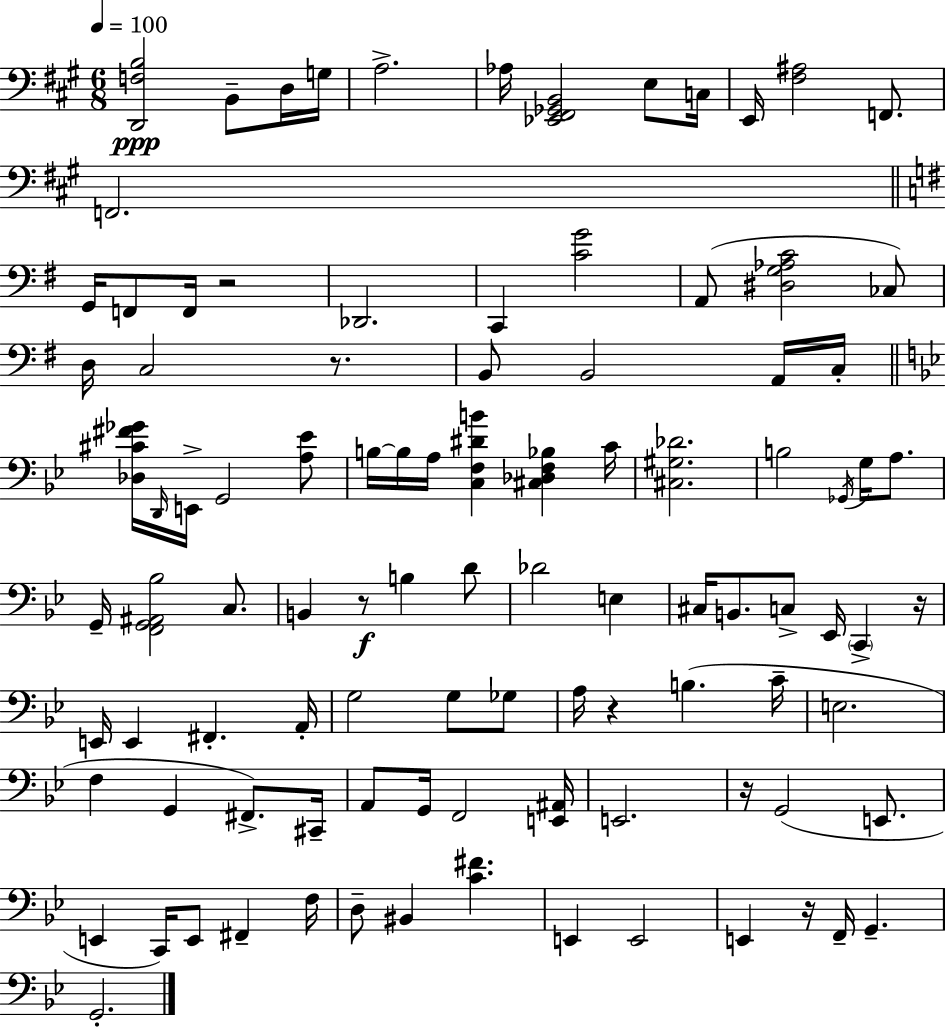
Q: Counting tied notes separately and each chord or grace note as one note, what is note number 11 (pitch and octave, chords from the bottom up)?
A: [F#3,A#3]